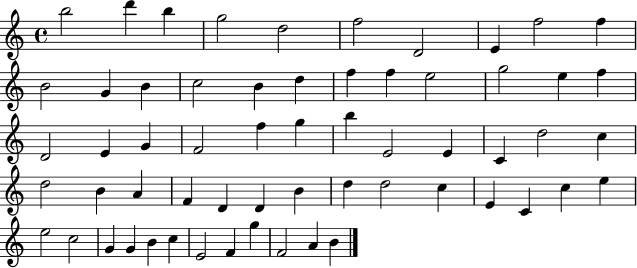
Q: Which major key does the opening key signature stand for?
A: C major